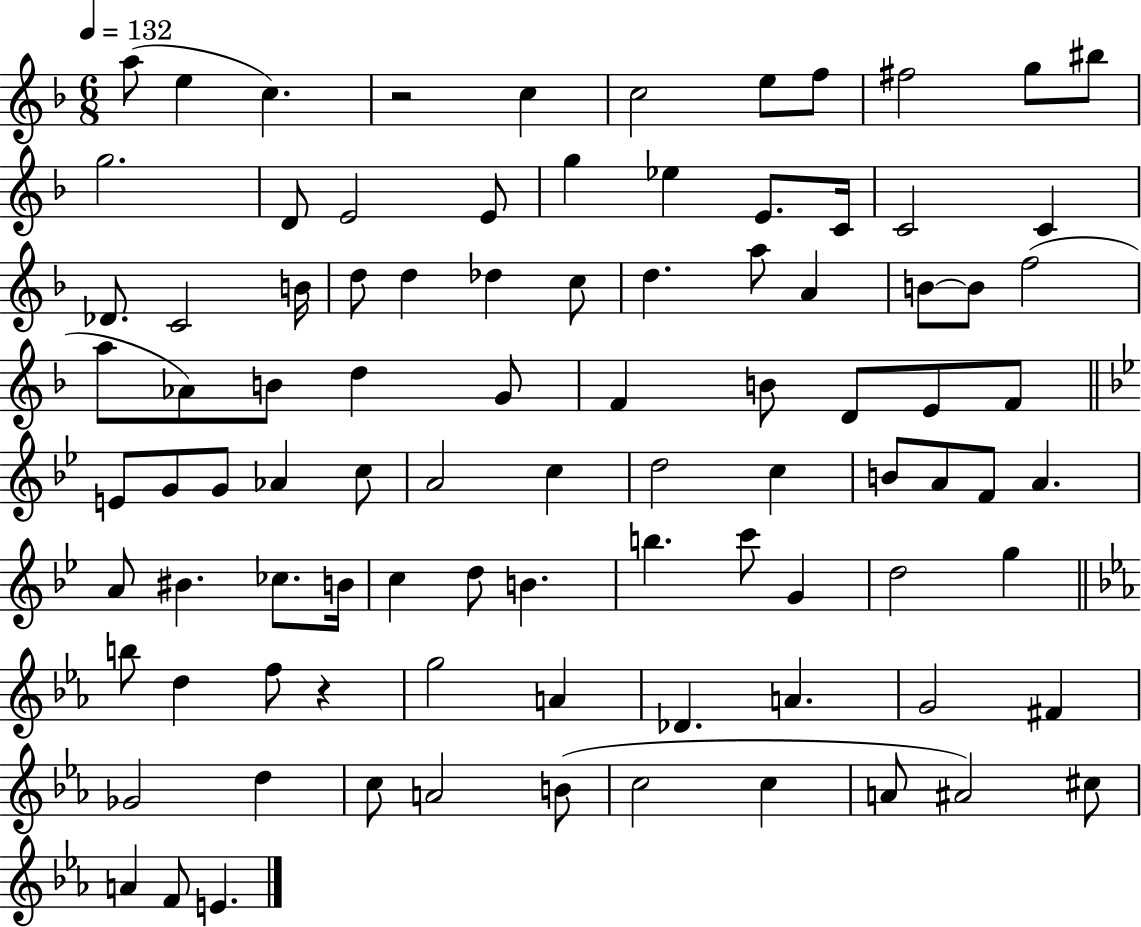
X:1
T:
M:6/8
L:1/8
Q:1/4=132
K:F
(a e2 c3) | z4 c2 | c4 e f | ^f4 g ^b |
g6 | D E4 E | g2 _e2 =E3/2 C/2 | C4 C2 |
_D3/2 C4 =B/2 | d d2 _d2 c | d3 a A2 | =B- =B (f4 |
a _A) =B d2 G | F2 =B D E F ||
K:Bb
=E G G _A2 c | A4 c2 | d4 c2 | =B A F A3 |
A ^B3 _c3/2 =B/2 | c2 d =B3 | =b3 c' G2 | d4 g2 ||
K:Eb
=b d2 f z2 | g4 =A2 | _D3 =A3 | G4 ^F2 |
_G4 d2 | c =A4 (=B | c4 c2 | =A ^A4) ^c |
=A2 F =E3 |]